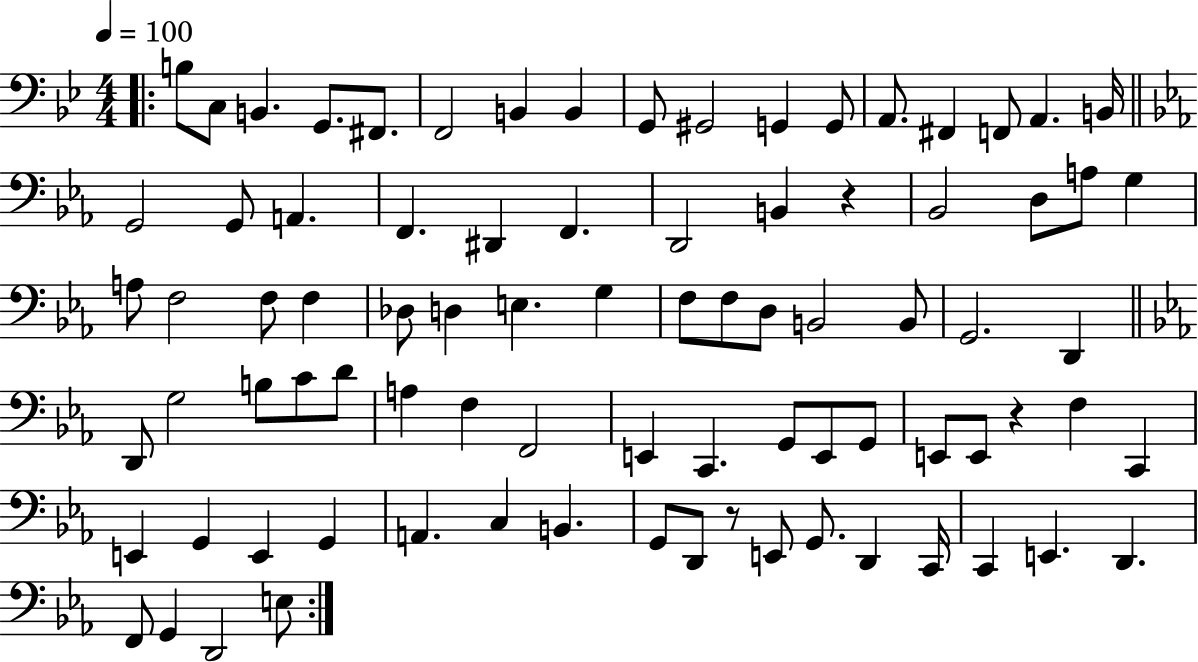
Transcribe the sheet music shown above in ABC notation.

X:1
T:
M:4/4
L:1/8
Q:1/4=100
K:Bb clef=bass
|: =B, C, =B,,3 G,,3/2 ^F,,3/2 | F,,4 =B,,2 =B,,2 | G,, ^G,,4 =G,,2 =G,, | A,,3/2 ^F,,2 =F,, A,,3 =B,,/2 ||
K:Eb clef=bass
G,,4 G,, =A,,3 | F,,3 ^D,,2 F,,3 | D,,4 =B,,2 z2 | B,,4 D, =A, G,2 |
=A, F,4 F, F,2 | _D, =D,2 =E,3 G,2 | F, F, D, =B,,4 =B,, | G,,6 D,,2 ||
K:Eb clef=bass
D,, G,4 =B, C D | =A,2 F,2 F,,4 | =E,,2 C,,3 G,, =E,, G,, | =E,, =E,, z2 F,2 C,,2 |
=E,,2 G,,2 =E,,2 G,,2 | =A,,3 C,2 =B,,3 | G,, D,, z =E,, G,,3/2 D,,2 C,,/2 | C,,2 =E,,3 D,,3 |
F,, G,,2 D,,4 =E, :|